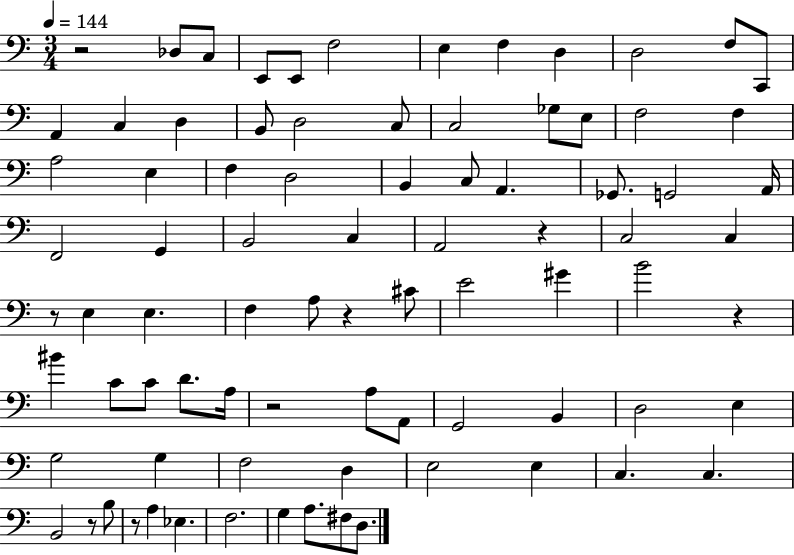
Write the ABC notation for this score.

X:1
T:
M:3/4
L:1/8
Q:1/4=144
K:C clef=bass
z4 _D, C, | E,, E,, F,4 | E,2 F,2 D,2 | D,4 F, C,, |
A,,2 C,2 D,2 | B,, D,4 C, | C,4 _G, E, | F,4 F,2 |
A,4 E,2 | F,2 D,4 | B,,2 C, A,,3 | _G,,3/2 =G,,4 A,,/2 |
F,,4 G,,2 | B,,4 C,2 | A,,4 z2 | C,4 C,2 |
z E,2 E,3 | F,2 A, z2 ^C | E4 ^G2 | B4 z2 |
^B2 C C D3/2 A,/2 | z4 A, A,, | G,,4 B,,2 | D,4 E,2 |
G,4 G,2 | F,4 D,2 | E,4 E,2 | C,3 C,3 |
B,,4 z B, | z A,2 _E,3 | F,6 | G,2 A,3/2 ^F, D,3/2 |]